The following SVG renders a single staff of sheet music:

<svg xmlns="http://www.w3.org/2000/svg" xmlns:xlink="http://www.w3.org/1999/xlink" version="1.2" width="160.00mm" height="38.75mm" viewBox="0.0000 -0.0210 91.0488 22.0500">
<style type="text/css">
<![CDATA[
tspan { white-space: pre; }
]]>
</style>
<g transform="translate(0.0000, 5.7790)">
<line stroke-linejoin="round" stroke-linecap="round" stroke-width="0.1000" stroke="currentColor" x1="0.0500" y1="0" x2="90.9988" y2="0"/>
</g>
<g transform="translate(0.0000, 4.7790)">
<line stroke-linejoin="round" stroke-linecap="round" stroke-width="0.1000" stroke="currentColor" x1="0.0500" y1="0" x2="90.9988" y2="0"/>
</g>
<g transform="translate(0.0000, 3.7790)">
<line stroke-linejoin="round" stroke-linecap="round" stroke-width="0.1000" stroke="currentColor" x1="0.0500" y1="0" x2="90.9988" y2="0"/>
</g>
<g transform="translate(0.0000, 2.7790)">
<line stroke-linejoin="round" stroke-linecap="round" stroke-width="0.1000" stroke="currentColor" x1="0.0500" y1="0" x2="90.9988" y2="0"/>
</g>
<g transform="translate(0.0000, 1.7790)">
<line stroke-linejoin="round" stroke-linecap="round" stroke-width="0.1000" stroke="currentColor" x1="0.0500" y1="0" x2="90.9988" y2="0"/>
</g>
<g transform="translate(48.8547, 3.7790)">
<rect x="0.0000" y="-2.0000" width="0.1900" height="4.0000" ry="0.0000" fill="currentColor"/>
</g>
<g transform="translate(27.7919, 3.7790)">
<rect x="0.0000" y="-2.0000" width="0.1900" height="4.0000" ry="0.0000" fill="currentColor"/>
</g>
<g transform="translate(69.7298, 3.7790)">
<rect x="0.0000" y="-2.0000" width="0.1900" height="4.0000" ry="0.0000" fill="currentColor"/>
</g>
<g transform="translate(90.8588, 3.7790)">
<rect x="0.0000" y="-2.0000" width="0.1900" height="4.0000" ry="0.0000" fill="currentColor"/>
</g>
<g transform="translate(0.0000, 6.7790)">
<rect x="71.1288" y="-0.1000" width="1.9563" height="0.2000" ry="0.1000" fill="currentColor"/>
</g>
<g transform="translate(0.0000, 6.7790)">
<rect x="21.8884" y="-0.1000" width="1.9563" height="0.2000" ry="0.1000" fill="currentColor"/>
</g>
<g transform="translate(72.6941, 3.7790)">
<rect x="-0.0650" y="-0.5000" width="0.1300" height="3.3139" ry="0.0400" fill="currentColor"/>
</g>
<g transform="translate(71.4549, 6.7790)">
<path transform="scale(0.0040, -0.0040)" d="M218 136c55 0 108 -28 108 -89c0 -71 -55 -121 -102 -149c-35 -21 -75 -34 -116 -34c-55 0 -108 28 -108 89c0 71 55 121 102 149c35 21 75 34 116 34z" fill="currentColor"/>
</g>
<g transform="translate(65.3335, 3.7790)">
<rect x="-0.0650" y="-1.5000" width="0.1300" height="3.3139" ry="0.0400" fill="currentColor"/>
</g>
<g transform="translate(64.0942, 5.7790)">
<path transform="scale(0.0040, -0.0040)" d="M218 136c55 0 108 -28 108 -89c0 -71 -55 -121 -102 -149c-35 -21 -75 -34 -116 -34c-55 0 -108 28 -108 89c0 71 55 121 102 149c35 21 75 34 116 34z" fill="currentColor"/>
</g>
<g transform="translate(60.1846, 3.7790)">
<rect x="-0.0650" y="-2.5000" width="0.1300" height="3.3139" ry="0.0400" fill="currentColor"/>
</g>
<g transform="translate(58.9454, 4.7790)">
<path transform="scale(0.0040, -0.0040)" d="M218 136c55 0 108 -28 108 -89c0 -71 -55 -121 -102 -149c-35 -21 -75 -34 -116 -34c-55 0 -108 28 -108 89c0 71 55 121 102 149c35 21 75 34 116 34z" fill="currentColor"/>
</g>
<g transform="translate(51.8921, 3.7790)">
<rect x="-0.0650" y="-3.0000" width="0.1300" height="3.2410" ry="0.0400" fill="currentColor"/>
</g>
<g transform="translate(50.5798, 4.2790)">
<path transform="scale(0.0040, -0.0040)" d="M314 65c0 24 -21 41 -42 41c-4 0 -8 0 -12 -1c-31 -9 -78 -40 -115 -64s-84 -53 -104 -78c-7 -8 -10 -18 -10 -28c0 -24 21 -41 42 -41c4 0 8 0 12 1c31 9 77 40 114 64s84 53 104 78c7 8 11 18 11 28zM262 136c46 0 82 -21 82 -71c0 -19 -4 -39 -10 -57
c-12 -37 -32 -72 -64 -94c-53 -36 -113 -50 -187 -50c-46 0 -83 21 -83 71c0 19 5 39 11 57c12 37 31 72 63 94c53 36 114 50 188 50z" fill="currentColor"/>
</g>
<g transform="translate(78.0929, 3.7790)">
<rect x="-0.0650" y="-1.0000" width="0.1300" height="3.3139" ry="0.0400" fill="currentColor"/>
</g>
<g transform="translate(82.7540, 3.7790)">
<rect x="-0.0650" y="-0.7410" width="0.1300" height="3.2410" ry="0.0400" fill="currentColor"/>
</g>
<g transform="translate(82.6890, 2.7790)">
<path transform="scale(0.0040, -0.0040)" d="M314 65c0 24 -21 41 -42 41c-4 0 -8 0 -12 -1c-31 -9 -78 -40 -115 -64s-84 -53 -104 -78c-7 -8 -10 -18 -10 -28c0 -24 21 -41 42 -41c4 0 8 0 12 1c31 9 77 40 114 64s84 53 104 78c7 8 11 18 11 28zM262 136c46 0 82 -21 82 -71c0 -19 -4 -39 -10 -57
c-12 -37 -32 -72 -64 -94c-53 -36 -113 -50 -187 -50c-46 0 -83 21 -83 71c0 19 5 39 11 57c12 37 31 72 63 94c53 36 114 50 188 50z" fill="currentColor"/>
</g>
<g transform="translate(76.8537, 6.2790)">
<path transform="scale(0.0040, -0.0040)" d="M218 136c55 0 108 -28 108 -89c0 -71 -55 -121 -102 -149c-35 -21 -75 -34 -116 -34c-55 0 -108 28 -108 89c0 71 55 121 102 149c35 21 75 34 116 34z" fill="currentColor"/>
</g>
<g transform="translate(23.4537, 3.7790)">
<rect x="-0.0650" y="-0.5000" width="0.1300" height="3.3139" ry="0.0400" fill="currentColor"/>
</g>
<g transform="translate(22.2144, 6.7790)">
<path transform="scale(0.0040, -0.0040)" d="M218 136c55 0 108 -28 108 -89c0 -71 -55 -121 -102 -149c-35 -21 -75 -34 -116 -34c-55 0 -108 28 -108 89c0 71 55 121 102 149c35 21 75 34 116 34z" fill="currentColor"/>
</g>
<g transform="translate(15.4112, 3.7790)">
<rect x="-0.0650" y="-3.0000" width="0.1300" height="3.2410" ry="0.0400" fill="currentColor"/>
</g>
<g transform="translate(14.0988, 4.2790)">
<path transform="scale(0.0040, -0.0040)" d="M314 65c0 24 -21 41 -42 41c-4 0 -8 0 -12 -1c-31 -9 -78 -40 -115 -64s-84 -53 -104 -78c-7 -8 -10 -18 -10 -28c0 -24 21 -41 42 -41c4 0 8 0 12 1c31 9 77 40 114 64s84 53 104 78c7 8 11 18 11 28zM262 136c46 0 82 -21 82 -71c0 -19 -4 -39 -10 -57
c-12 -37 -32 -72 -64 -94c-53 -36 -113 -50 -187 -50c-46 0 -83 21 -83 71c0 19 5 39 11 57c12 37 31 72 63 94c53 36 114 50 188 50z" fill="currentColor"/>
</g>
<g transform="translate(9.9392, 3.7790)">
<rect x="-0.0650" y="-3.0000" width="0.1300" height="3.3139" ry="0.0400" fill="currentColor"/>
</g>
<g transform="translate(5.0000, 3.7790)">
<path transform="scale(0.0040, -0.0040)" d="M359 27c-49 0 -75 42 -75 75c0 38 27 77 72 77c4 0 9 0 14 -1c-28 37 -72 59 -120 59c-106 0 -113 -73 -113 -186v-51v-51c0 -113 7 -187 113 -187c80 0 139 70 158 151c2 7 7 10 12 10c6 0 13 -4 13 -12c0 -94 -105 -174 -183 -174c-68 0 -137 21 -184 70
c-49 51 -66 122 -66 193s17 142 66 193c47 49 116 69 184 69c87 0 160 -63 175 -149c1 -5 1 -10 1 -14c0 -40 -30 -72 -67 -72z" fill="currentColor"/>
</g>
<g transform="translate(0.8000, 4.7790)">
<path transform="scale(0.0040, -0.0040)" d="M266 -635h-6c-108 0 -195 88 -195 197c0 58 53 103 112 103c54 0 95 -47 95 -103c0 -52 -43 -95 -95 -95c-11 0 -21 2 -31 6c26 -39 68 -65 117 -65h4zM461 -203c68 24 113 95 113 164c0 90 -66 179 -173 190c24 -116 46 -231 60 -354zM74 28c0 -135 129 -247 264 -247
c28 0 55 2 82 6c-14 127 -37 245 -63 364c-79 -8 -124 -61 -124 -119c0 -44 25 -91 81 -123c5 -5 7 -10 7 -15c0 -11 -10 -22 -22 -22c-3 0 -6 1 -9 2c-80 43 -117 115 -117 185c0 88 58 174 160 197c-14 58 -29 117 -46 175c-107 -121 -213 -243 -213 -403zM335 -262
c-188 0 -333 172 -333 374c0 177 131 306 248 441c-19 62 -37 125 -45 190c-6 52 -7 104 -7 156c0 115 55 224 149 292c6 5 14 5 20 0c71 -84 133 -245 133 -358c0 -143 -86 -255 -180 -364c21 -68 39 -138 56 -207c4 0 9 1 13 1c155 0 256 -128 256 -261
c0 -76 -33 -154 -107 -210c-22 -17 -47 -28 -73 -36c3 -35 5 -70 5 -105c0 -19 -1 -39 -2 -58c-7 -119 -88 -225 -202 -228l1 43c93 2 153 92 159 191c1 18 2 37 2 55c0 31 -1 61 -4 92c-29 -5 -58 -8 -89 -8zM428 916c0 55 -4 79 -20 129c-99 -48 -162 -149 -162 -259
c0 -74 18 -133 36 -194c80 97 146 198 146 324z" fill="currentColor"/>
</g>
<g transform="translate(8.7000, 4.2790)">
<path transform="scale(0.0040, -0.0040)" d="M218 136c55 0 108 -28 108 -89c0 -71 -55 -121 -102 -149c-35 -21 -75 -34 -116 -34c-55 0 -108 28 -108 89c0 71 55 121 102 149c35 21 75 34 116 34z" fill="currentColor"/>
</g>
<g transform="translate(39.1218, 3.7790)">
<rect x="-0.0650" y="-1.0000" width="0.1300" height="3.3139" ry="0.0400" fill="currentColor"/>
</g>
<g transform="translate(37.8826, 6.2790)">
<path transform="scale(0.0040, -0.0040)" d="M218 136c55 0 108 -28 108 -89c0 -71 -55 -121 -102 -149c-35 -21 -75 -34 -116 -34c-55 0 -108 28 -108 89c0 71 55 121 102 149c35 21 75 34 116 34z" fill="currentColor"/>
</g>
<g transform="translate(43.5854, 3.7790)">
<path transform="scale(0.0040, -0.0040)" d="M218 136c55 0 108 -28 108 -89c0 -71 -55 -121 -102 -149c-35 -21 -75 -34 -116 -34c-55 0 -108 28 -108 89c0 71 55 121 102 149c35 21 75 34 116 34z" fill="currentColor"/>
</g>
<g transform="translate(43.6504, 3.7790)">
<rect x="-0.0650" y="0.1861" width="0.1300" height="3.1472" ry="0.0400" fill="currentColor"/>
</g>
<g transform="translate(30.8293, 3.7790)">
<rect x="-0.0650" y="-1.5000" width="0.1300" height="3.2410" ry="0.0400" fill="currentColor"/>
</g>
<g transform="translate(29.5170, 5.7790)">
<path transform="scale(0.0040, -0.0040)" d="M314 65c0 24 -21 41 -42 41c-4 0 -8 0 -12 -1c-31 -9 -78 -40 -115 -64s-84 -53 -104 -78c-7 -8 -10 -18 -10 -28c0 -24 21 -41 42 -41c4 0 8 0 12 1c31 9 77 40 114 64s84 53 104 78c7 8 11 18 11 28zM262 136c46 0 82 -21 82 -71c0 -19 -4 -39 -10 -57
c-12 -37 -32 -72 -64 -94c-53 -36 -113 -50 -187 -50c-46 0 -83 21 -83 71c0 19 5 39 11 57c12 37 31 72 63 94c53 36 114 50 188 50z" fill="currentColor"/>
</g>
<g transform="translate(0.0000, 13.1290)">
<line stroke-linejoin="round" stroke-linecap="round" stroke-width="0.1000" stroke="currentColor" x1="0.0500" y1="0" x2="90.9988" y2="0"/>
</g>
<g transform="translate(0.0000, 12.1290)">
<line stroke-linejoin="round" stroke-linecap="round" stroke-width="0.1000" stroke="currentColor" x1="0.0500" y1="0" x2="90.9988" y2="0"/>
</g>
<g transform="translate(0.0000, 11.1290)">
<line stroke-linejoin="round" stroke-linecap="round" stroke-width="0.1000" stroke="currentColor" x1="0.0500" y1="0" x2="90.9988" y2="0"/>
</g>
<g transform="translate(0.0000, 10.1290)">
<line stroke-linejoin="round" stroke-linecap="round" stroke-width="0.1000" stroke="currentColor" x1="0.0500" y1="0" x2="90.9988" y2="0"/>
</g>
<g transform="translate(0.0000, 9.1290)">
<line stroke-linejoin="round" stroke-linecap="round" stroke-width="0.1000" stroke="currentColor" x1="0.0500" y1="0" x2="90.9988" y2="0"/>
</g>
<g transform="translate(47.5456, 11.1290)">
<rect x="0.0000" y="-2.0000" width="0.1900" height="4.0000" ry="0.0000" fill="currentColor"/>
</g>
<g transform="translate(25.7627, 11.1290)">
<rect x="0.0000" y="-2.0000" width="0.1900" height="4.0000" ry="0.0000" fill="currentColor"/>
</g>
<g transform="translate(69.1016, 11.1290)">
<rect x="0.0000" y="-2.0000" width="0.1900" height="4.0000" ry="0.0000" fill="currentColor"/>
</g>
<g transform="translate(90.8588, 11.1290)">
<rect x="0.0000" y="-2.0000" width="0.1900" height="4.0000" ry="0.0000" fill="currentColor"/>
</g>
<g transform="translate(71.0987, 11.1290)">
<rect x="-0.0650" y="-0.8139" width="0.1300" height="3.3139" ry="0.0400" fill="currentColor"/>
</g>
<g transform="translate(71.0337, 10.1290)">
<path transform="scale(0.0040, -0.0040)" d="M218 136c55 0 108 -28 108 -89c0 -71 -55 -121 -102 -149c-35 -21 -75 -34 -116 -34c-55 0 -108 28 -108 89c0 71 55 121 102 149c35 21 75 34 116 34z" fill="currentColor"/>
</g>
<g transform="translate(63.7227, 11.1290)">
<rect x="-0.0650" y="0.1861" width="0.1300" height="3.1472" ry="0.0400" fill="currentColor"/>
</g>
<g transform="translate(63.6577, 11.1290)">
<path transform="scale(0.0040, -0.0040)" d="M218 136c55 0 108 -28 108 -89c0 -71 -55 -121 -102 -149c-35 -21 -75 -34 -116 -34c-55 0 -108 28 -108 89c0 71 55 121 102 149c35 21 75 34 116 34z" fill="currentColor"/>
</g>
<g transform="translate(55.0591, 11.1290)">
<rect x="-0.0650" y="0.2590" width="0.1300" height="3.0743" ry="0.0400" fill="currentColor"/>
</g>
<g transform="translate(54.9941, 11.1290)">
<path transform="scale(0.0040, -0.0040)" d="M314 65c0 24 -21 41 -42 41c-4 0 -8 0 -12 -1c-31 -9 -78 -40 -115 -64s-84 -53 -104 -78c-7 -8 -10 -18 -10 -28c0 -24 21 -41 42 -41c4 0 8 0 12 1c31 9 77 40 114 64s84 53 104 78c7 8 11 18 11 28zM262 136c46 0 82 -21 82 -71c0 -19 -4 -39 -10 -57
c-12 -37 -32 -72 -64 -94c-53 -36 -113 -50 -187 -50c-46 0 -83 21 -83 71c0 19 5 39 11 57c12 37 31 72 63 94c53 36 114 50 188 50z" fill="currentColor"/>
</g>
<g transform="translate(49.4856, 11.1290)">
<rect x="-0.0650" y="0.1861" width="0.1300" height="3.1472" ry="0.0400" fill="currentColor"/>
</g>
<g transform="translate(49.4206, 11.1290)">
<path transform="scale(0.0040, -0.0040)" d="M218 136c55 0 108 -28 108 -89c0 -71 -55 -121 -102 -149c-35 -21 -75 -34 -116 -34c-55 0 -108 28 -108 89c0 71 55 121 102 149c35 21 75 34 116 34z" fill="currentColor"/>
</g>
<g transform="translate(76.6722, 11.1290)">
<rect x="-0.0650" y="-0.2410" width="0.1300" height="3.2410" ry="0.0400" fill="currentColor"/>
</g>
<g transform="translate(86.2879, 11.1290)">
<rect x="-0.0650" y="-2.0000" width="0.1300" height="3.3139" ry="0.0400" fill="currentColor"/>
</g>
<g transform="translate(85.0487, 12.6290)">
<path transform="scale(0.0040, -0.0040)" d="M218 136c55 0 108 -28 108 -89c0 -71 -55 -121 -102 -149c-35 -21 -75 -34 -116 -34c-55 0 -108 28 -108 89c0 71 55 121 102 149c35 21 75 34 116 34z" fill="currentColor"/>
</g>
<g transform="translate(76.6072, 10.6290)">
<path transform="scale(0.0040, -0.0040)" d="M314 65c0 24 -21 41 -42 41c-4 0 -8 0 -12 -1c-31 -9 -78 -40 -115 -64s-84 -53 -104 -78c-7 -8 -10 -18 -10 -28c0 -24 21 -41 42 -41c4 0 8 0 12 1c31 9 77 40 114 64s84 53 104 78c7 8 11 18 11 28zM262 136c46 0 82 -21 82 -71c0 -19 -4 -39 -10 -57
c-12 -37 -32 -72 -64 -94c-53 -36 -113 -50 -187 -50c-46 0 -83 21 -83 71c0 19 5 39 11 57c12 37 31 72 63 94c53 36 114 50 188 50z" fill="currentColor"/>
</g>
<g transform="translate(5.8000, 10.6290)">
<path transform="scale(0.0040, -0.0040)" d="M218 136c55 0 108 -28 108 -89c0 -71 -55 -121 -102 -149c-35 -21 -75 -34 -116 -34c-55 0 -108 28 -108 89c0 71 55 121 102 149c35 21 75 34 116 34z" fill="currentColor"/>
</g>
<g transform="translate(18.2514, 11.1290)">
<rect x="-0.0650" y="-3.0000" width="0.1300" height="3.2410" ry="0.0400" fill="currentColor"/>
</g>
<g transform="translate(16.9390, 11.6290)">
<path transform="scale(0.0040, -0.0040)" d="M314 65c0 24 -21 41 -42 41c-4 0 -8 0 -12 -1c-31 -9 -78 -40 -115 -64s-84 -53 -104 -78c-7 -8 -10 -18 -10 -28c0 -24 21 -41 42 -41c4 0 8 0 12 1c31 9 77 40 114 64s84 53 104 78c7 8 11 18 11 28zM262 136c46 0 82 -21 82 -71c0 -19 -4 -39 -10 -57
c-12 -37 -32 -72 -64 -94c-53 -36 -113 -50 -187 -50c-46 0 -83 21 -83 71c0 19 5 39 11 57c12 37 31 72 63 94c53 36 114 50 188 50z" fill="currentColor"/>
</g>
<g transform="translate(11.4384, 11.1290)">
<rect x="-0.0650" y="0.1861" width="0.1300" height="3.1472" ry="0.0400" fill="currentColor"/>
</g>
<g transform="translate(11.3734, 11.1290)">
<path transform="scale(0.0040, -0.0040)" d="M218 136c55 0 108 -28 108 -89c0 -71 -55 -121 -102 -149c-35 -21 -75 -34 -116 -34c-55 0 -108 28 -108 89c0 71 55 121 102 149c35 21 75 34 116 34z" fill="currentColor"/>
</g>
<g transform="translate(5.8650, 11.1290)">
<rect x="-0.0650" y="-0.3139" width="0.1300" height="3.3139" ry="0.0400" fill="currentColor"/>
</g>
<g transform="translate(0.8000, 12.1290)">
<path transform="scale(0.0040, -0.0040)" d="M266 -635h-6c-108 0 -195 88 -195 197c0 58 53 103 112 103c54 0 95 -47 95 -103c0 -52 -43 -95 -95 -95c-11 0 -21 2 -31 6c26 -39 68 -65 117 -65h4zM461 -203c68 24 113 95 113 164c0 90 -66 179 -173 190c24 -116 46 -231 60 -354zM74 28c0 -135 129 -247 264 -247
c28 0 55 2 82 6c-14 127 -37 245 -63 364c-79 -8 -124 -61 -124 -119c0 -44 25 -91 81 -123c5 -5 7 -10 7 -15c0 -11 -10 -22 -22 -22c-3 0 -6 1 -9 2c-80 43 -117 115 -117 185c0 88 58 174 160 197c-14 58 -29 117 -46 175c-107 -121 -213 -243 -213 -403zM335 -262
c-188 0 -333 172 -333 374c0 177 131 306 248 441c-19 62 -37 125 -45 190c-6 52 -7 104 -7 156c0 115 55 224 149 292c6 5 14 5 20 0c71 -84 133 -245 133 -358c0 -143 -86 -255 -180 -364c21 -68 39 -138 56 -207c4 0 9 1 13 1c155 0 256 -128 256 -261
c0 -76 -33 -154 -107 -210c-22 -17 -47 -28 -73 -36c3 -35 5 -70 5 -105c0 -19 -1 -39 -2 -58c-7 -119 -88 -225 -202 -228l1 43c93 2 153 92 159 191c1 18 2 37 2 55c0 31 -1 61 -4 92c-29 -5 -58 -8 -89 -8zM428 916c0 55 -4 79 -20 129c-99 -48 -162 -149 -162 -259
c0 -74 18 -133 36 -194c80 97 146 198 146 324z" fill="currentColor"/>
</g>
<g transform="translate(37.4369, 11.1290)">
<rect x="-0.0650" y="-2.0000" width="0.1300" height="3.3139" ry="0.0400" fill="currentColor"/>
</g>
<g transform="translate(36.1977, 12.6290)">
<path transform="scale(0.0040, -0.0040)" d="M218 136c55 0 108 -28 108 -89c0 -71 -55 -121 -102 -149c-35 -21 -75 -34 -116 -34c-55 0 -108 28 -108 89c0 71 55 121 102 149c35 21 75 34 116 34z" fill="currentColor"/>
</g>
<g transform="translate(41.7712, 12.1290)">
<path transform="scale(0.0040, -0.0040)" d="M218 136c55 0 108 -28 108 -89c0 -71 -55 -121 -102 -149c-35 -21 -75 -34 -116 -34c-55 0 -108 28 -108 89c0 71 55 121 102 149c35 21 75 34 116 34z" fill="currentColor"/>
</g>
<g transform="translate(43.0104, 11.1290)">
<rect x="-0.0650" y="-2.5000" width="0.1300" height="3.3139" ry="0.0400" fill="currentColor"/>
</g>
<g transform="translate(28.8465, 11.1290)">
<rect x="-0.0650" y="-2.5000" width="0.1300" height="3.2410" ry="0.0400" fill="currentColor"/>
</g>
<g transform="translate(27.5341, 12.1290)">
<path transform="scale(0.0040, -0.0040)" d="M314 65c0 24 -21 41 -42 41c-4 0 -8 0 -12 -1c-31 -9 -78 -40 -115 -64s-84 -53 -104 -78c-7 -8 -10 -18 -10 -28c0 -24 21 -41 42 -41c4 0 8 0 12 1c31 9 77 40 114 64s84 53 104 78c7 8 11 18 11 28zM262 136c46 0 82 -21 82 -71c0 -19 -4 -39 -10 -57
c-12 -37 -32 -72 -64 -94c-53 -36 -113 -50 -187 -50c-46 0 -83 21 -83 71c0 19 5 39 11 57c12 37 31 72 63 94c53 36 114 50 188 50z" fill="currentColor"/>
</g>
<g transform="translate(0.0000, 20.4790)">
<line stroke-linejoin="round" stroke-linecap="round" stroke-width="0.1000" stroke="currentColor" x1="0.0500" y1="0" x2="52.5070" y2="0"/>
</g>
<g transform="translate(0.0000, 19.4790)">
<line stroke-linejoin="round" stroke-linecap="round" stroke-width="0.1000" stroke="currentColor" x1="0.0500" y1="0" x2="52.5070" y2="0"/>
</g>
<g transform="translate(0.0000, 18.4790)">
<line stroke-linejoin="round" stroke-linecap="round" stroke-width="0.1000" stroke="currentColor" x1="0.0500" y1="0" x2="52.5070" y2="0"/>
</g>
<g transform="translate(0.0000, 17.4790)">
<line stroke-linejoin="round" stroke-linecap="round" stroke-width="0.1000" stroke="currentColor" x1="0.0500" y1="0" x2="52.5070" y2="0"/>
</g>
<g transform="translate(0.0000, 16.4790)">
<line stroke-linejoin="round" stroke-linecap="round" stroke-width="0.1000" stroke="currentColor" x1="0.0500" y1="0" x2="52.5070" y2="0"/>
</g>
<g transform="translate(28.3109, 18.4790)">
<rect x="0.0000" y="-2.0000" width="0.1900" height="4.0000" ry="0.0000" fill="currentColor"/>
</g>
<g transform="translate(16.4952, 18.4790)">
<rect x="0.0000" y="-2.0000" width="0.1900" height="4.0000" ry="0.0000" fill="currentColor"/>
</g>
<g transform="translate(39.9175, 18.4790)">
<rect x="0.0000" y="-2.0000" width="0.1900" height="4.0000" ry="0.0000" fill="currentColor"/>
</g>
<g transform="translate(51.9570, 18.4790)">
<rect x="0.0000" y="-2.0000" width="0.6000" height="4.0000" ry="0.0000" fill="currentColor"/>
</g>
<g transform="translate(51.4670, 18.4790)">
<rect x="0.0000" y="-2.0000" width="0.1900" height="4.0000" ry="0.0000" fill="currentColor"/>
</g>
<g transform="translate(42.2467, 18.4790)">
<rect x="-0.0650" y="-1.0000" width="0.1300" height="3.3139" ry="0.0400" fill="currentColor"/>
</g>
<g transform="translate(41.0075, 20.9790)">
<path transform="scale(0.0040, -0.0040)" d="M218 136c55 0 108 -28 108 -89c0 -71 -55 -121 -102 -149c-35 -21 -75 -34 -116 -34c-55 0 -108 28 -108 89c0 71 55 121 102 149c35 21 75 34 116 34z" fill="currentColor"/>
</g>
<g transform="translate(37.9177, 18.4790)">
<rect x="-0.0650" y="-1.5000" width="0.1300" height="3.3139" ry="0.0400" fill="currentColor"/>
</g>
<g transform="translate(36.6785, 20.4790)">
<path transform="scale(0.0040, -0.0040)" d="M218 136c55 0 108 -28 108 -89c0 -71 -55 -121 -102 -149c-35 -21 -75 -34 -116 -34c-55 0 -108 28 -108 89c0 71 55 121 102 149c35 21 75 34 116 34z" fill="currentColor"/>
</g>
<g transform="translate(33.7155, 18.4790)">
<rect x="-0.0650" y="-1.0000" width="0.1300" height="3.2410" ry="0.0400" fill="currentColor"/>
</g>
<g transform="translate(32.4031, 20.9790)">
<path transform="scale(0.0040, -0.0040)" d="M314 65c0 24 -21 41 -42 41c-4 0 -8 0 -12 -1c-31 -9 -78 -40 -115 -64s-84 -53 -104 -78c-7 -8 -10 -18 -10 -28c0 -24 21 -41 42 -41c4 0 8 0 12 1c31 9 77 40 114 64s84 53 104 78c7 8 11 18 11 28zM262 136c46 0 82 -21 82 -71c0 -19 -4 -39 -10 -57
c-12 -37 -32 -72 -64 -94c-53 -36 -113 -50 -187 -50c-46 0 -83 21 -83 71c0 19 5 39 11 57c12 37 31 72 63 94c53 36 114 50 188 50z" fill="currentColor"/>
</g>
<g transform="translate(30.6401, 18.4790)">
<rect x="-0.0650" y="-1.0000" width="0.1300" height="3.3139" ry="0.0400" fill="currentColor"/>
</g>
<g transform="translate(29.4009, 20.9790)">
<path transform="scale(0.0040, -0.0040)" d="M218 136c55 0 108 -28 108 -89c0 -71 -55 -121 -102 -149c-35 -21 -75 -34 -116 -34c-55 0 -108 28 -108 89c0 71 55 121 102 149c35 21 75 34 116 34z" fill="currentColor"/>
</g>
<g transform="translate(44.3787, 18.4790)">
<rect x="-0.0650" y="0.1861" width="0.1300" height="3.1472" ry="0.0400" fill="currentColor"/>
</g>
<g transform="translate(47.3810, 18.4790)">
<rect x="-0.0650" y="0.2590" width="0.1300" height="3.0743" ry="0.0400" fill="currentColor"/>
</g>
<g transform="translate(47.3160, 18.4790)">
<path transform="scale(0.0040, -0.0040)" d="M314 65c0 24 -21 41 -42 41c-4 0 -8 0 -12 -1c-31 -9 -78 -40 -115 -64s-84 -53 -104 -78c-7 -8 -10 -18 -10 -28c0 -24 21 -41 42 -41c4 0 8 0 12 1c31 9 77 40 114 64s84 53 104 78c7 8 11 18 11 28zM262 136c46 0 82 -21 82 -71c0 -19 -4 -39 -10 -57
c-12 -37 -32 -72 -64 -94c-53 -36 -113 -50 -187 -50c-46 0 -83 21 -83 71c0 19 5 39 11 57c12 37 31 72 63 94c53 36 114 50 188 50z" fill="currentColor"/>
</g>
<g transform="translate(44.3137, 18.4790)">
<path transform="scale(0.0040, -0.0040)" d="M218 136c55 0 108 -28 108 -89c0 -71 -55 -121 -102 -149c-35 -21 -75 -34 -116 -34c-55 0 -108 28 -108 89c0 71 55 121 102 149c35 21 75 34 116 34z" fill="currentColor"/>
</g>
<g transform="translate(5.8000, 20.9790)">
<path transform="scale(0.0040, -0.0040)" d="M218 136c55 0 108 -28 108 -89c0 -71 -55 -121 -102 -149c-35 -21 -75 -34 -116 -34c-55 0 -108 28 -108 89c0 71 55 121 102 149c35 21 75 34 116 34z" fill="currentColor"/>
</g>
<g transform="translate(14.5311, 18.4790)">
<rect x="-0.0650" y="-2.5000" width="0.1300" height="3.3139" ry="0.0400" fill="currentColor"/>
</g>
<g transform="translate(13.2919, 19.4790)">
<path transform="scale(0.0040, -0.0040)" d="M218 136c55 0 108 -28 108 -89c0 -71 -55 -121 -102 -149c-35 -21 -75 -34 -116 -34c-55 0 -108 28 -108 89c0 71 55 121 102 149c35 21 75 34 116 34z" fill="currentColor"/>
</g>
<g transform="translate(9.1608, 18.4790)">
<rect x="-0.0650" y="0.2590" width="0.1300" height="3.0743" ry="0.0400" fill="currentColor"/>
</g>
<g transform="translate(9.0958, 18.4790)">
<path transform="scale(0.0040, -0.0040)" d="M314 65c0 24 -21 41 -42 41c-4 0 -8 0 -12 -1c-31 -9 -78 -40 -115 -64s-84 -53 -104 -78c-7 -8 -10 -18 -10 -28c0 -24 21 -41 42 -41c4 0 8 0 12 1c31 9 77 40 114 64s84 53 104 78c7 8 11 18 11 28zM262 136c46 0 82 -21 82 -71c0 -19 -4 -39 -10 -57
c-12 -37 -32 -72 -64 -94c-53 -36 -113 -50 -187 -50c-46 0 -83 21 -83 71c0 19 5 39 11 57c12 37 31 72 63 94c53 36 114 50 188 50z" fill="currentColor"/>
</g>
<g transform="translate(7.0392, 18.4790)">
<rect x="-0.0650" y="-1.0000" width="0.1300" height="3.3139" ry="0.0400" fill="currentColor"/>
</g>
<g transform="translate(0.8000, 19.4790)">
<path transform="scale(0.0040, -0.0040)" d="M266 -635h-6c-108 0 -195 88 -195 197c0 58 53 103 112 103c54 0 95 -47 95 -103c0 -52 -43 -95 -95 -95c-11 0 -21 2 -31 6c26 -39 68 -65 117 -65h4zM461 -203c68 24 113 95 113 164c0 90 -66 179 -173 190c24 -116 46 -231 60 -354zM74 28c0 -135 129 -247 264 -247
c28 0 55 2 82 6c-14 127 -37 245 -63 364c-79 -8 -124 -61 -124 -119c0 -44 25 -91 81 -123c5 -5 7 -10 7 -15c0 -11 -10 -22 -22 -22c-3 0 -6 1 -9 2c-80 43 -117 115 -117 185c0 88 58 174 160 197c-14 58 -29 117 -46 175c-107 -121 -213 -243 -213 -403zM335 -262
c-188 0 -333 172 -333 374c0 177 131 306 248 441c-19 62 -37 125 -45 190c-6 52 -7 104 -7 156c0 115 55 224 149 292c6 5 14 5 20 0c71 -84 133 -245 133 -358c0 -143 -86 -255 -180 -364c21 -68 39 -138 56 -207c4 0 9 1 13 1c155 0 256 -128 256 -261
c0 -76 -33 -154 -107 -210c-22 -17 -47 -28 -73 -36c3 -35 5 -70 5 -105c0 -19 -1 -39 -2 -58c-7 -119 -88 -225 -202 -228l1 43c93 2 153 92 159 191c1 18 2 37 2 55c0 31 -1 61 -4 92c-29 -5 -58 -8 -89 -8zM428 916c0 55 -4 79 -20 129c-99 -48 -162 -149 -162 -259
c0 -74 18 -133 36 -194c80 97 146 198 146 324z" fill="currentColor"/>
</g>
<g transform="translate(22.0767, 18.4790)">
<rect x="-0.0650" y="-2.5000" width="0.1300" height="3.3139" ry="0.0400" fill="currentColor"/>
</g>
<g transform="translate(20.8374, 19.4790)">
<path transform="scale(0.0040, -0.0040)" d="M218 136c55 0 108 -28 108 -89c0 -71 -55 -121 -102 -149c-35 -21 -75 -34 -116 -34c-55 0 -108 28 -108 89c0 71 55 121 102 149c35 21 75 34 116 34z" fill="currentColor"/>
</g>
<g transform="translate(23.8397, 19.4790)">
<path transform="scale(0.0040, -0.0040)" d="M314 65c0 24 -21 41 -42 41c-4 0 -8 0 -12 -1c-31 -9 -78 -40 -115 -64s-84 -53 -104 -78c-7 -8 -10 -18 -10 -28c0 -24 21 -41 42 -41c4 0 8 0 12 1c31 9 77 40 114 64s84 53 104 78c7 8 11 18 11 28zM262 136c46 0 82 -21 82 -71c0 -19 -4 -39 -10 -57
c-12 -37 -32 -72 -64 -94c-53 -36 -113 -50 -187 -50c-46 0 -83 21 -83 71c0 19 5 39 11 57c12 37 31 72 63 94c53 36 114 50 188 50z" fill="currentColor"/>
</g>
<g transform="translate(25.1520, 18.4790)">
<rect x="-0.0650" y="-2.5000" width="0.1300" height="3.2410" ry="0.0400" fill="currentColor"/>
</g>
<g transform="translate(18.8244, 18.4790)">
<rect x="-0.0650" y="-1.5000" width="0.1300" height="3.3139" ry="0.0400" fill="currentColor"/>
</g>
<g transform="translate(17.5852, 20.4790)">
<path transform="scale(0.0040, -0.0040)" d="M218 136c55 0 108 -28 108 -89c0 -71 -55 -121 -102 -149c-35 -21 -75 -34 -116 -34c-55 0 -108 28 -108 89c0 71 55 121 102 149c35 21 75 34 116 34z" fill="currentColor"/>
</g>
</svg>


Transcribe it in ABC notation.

X:1
T:
M:C
L:1/8
K:C
A2 A4 C2 | E4 D2 B2 | A4 G2 E2 | C2 D2 d4 |
c2 B2 A4 | G4 F2 G2 | B2 B4 B2 | d2 c4 F2 |
D2 B4 G2 | E2 G2 G4 | D2 D4 E2 | D2 B2 B4 |]